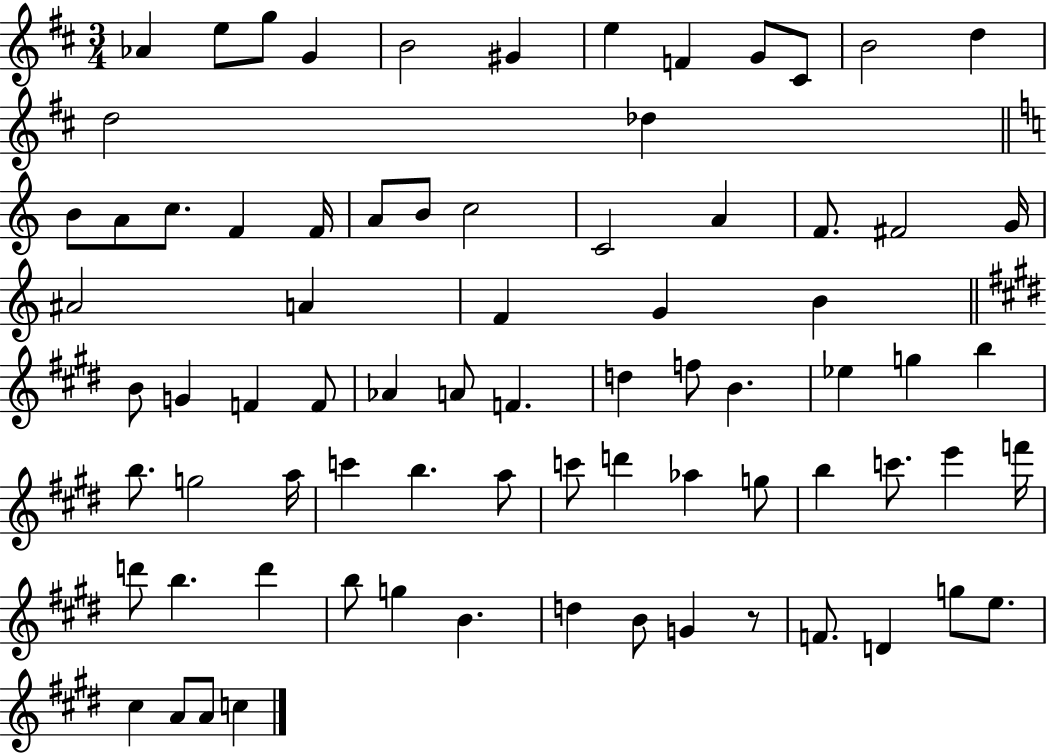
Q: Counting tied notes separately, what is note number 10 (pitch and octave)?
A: C#4